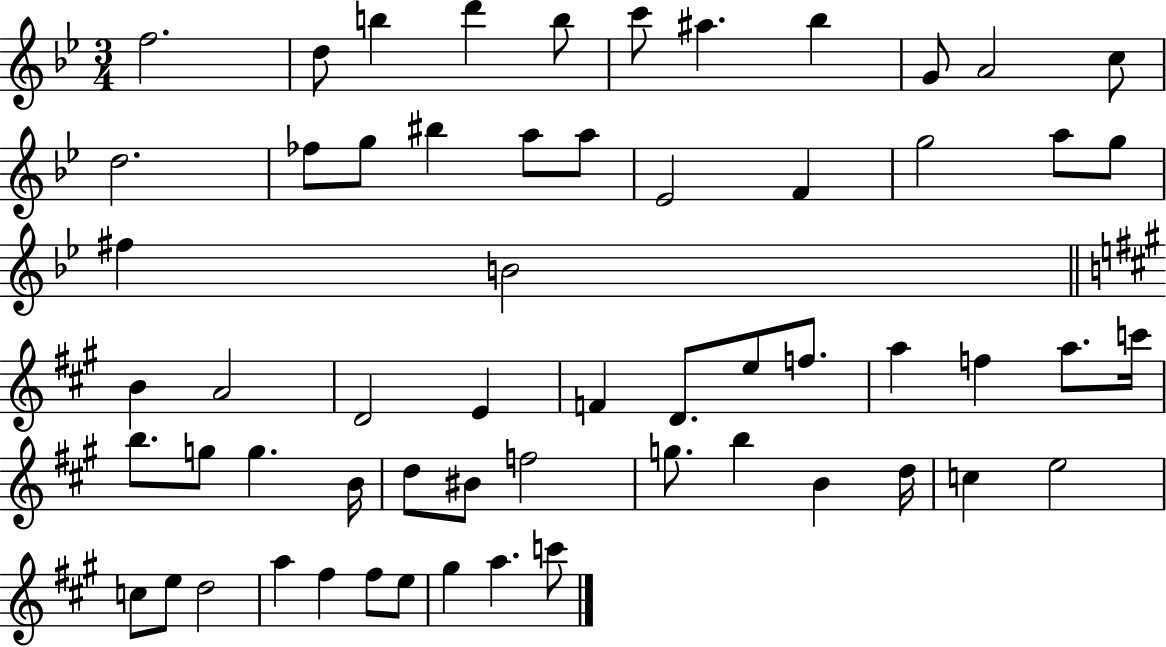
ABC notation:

X:1
T:
M:3/4
L:1/8
K:Bb
f6 | d =b2 d'2 =b | c' ^a3 b2 | G A4 c |
d6 | _f g ^b2 a a | E4 F2 | g4 a g |
^f2 =B4 ||
K:A
B2 A4 | D4 E2 | =F2 D3/2 e =f3/2 | a2 =f2 a3/2 =c'/2 |
b3/2 =g =g3 B/2 | d ^B =f4 | =g3/2 b2 B2 d/2 | =c2 e4 |
=c e d4 | a2 f2 f e | g2 a3 =c' |]